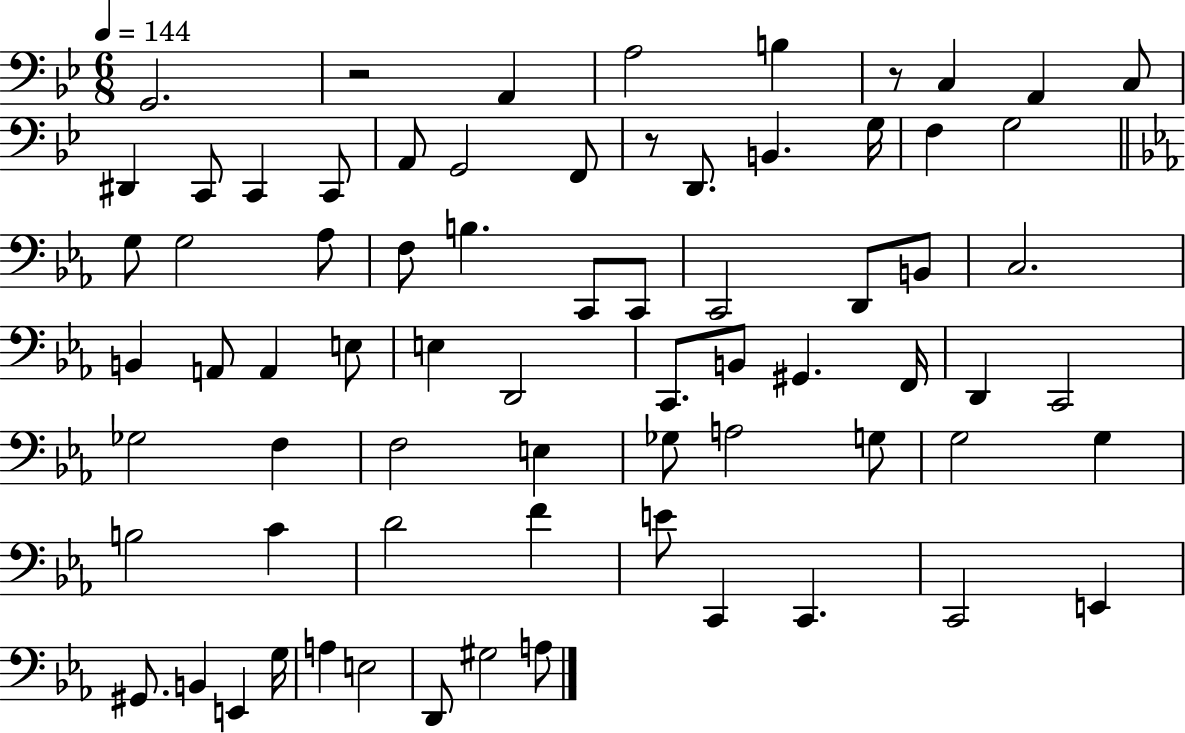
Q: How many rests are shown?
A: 3